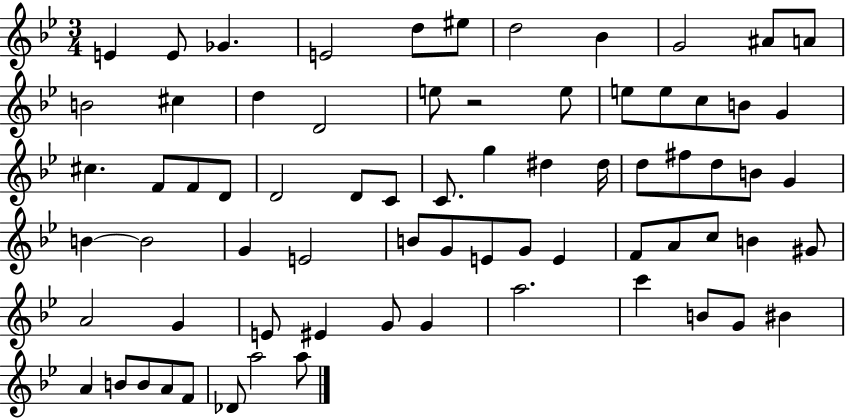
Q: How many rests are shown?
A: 1